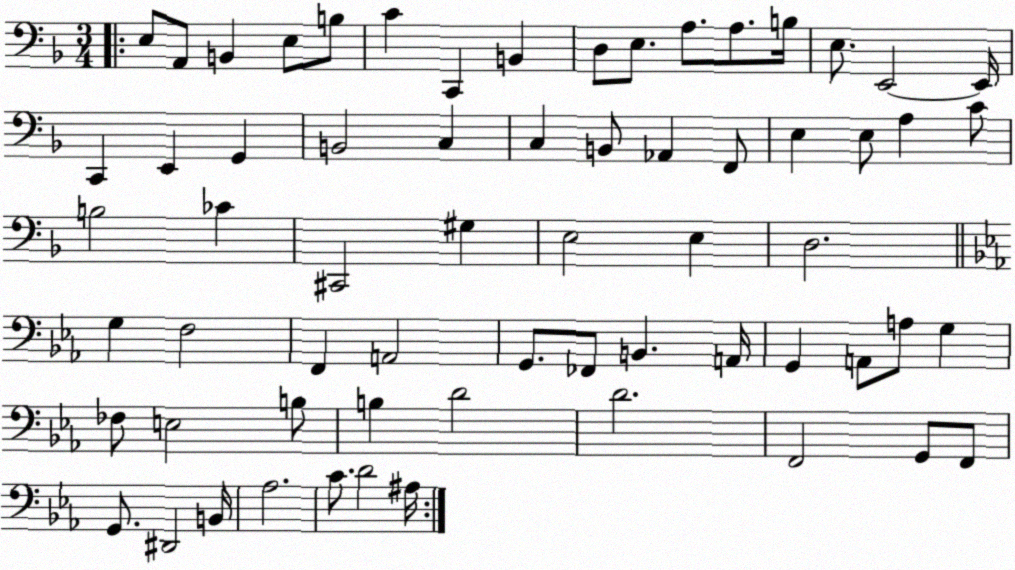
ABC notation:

X:1
T:
M:3/4
L:1/8
K:F clef=bass
|: E, A,, =B,,2 E, =B, | C2 C,,2 =B,,2 | D, E,3/2 A,3/2 A,3/2 =B,/2 | E,3/2 E,,4- E,,/2 |
C,,2 E,,2 G,,2 | =B,,4 C,2 | C,2 =B,, _A,,2 F,, | E,2 E, A,2 C |
=B,4 _C2 | ^C,,4 ^G,2 | E,4 E,2 | D,6 ||
K:Eb clef=bass
G,2 F,4 | F,,2 =A,,4 | G,,3/2 _F,, =B,,3 =A,,/2 | G,,2 =A,, =A, G,2 |
_F, =E,4 =B, | =B,2 D4 | D6 | F,,4 G,, F,, |
G,,3/2 ^D,,4 =B,,/2 | A,6 | C3/2 D4 ^A,/2 :|